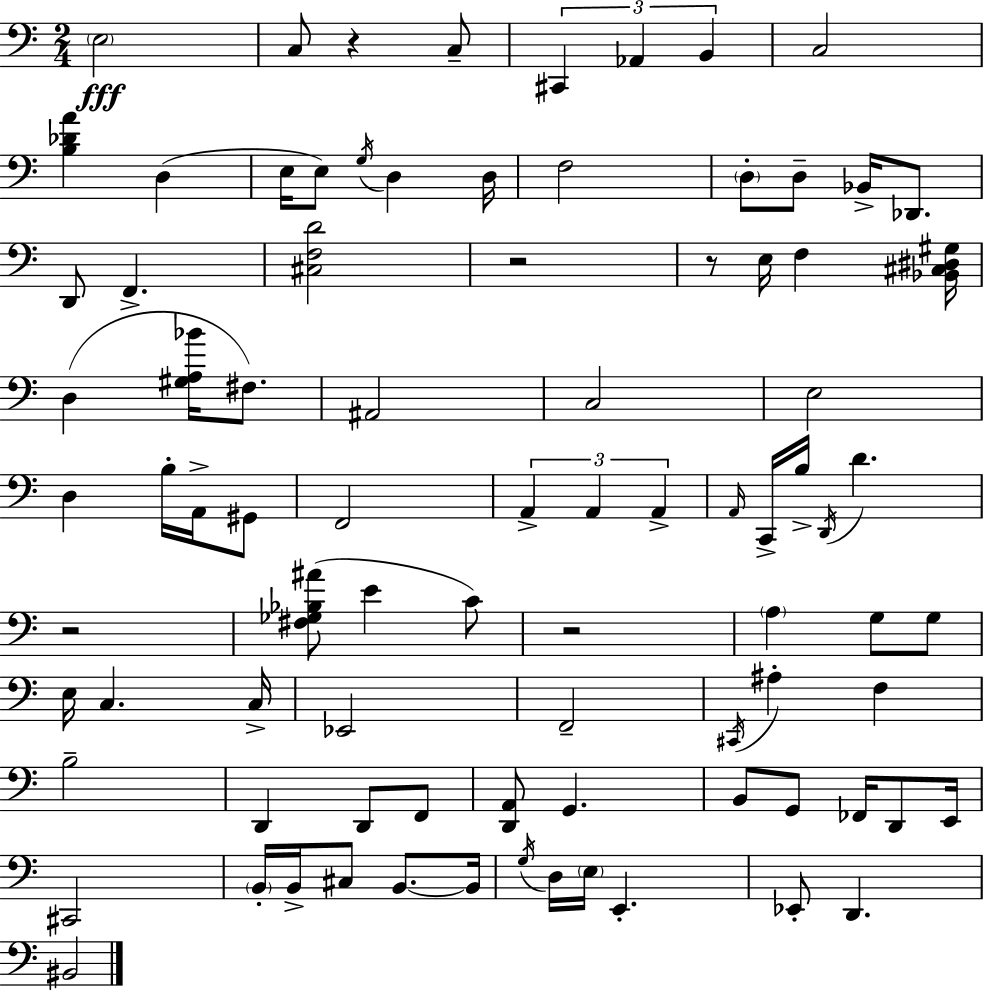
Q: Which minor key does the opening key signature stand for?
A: A minor